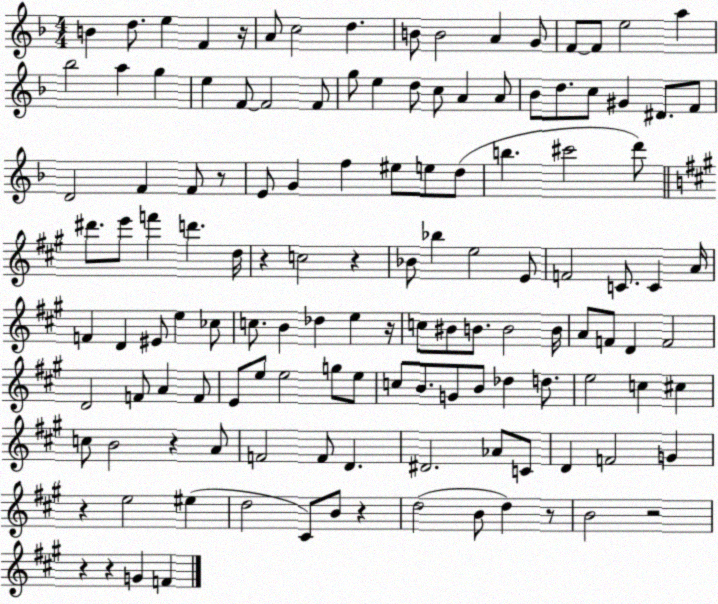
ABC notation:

X:1
T:
M:4/4
L:1/8
K:F
=B2 d3/2 e2 F2 z/2 | A c4 d3 | =B =B4 A2 G | F- F e4 a2 |
b4 a2 g2 | e2 F- F4 F | g e2 d c A2 A | B d3/2 c ^G2 ^D3/2 F |
D4 F2 F z | E G2 f2 ^e =e (d | =b3 ^c'4 d') ||
K:A
^d'3/2 e' =f'2 =d'3 =d/2 | z2 =c4 z2 | _B _b2 e4 E | =F4 =C3/2 =C2 A/2 |
=F2 D2 ^E =e2 _c | =c3/2 B2 _d2 e2 z/2 | =c ^B =B3/2 =B4 =B/2 | A =F D2 =F4 |
D4 =F A2 =F | E e e4 =g e | =c B3/2 =G B _d2 =d3/2 | e4 =c2 ^c2 |
=c B4 z2 A | =F4 =F D3 | ^D6 _A =C | D2 =F4 =G2 |
z2 e4 (^e2 | d4 C) B z2 | (d4 B d2) z | B4 z4 |
z2 z2 =G2 =F2 |]